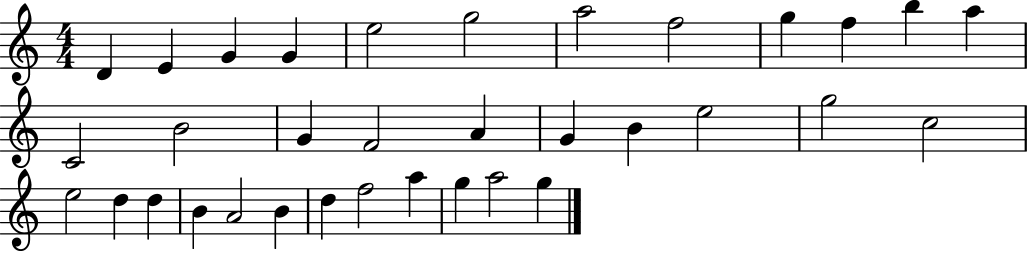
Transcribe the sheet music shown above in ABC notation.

X:1
T:
M:4/4
L:1/8
K:C
D2 E2 G2 G2 | e4 g4 | a4 f4 | g2 f2 b2 a2 |
C4 B4 | G2 F4 A2 | G2 B2 e4 | g4 c4 |
e4 d2 d2 | B2 A4 B2 | d2 f4 a2 | g2 a4 g2 |]